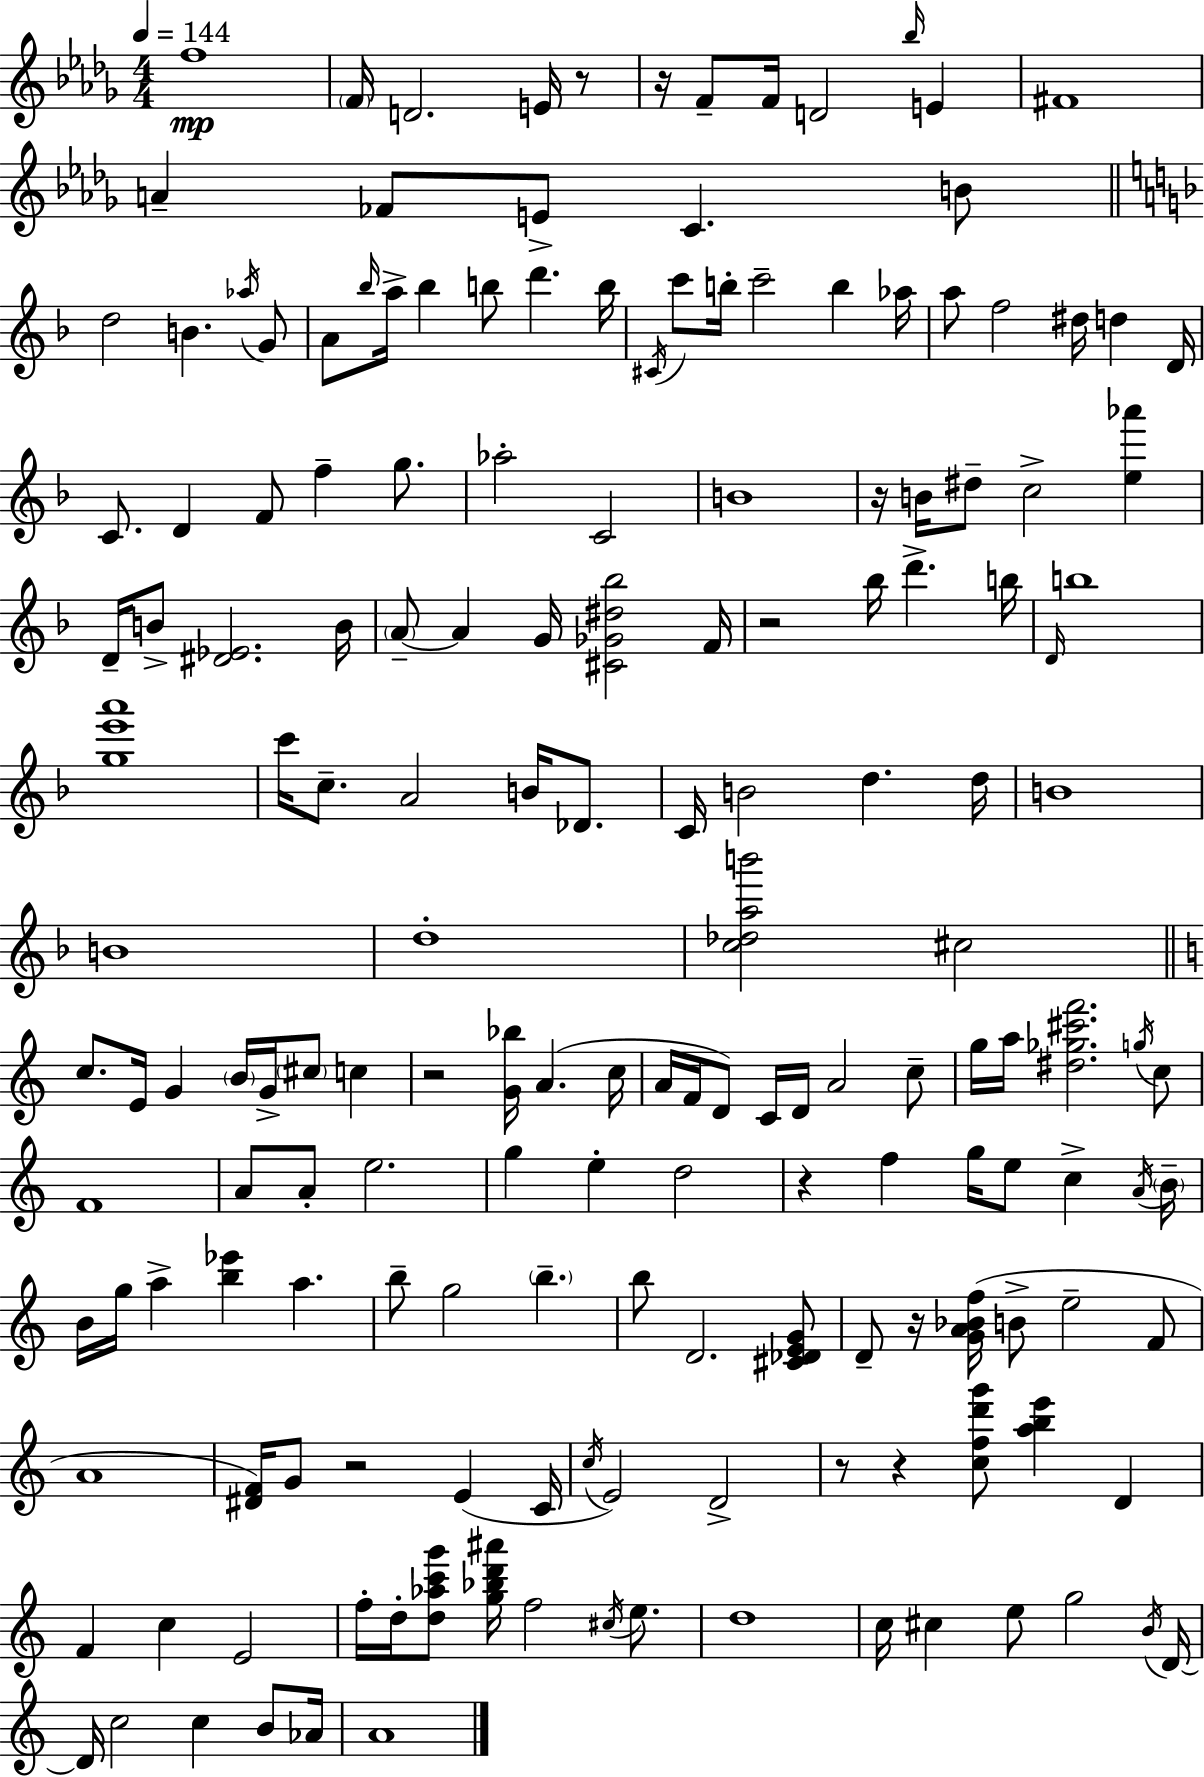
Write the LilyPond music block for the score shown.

{
  \clef treble
  \numericTimeSignature
  \time 4/4
  \key bes \minor
  \tempo 4 = 144
  f''1\mp | \parenthesize f'16 d'2. e'16 r8 | r16 f'8-- f'16 d'2 \grace { bes''16 } e'4 | fis'1 | \break a'4-- fes'8 e'8-> c'4. b'8 | \bar "||" \break \key f \major d''2 b'4. \acciaccatura { aes''16 } g'8 | a'8 \grace { bes''16 } a''16-> bes''4 b''8 d'''4. b''16 | \acciaccatura { cis'16 } c'''8 b''16-. c'''2-- b''4 aes''16 | a''8 f''2 dis''16 d''4 d'16 | \break c'8. d'4 f'8 f''4-- g''8. | aes''2-. c'2 | b'1 | r16 b'16 dis''8-- c''2-> <e'' aes'''>4 | \break d'16-- b'8-> <dis' ees'>2. b'16 | \parenthesize a'8--~ a'4 g'16 <cis' ges' dis'' bes''>2 f'16 | r2 bes''16 d'''4.-> b''16 | \grace { d'16 } b''1 | \break <g'' e''' a'''>1 | c'''16 c''8.-- a'2 b'16 des'8. | c'16 b'2 d''4. d''16 | b'1 | \break b'1 | d''1-. | <c'' des'' a'' b'''>2 cis''2 | \bar "||" \break \key c \major c''8. e'16 g'4 \parenthesize b'16 g'16-> \parenthesize cis''8 c''4 | r2 <g' bes''>16 a'4.( c''16 | a'16 f'16 d'8) c'16 d'16 a'2 c''8-- | g''16 a''16 <dis'' ges'' cis''' f'''>2. \acciaccatura { g''16 } c''8 | \break f'1 | a'8 a'8-. e''2. | g''4 e''4-. d''2 | r4 f''4 g''16 e''8 c''4-> \acciaccatura { a'16 } \parenthesize b'16-- | \break b'16 g''16 a''4-> <b'' ees'''>4 a''4. | b''8-- g''2 \parenthesize b''4.-- | b''8 d'2. <cis' des' e' g'>8 | d'8-- r16 <g' a' bes' f''>16( b'8-> e''2-- f'8 | \break a'1 | <dis' f'>16) g'8 r2 e'4( c'16 | \acciaccatura { c''16 }) e'2 d'2-> | r8 r4 <c'' f'' d''' g'''>8 <a'' b'' e'''>4 d'4 | \break f'4 c''4 e'2 | f''16-. d''16-. <d'' aes'' c''' g'''>8 <g'' bes'' d''' ais'''>16 f''2 \acciaccatura { cis''16 } e''8. | d''1 | c''16 cis''4 e''8 g''2 \acciaccatura { b'16 } d'16~ | \break d'16 c''2 c''4 b'8 aes'16 | a'1 | \bar "|."
}